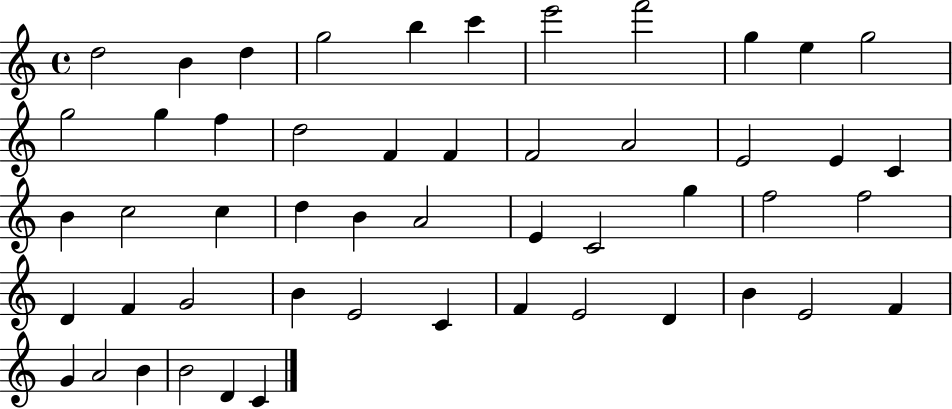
D5/h B4/q D5/q G5/h B5/q C6/q E6/h F6/h G5/q E5/q G5/h G5/h G5/q F5/q D5/h F4/q F4/q F4/h A4/h E4/h E4/q C4/q B4/q C5/h C5/q D5/q B4/q A4/h E4/q C4/h G5/q F5/h F5/h D4/q F4/q G4/h B4/q E4/h C4/q F4/q E4/h D4/q B4/q E4/h F4/q G4/q A4/h B4/q B4/h D4/q C4/q